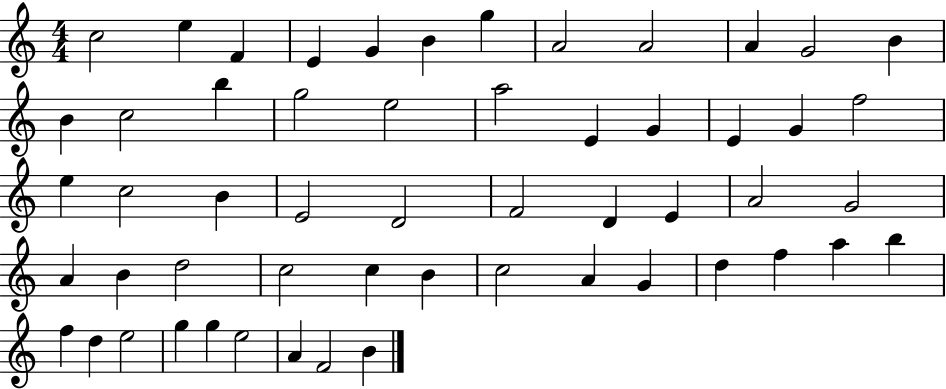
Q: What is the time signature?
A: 4/4